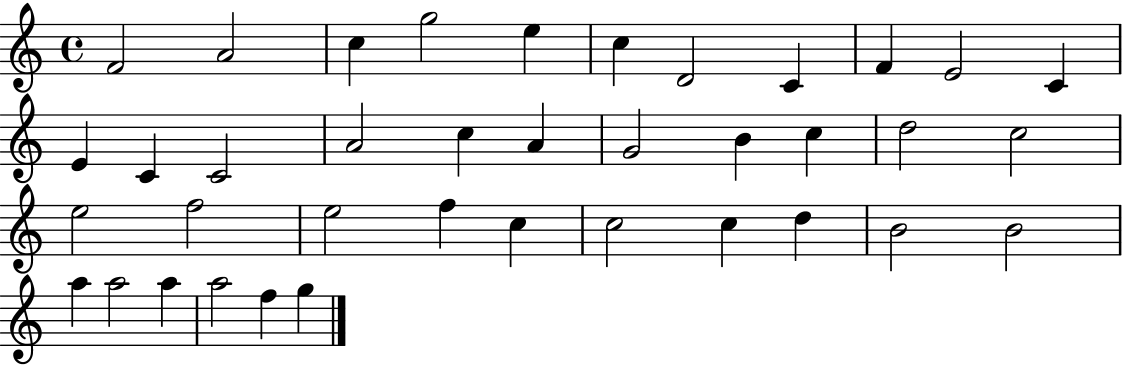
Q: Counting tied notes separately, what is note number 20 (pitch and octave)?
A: C5